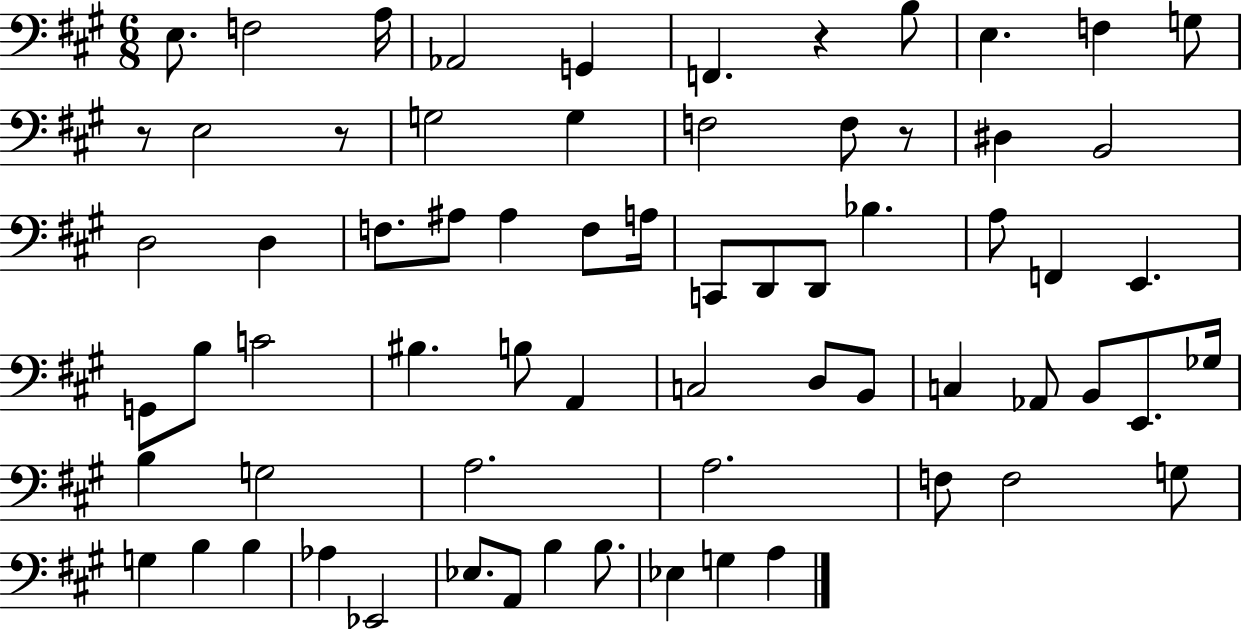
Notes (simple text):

E3/e. F3/h A3/s Ab2/h G2/q F2/q. R/q B3/e E3/q. F3/q G3/e R/e E3/h R/e G3/h G3/q F3/h F3/e R/e D#3/q B2/h D3/h D3/q F3/e. A#3/e A#3/q F3/e A3/s C2/e D2/e D2/e Bb3/q. A3/e F2/q E2/q. G2/e B3/e C4/h B#3/q. B3/e A2/q C3/h D3/e B2/e C3/q Ab2/e B2/e E2/e. Gb3/s B3/q G3/h A3/h. A3/h. F3/e F3/h G3/e G3/q B3/q B3/q Ab3/q Eb2/h Eb3/e. A2/e B3/q B3/e. Eb3/q G3/q A3/q